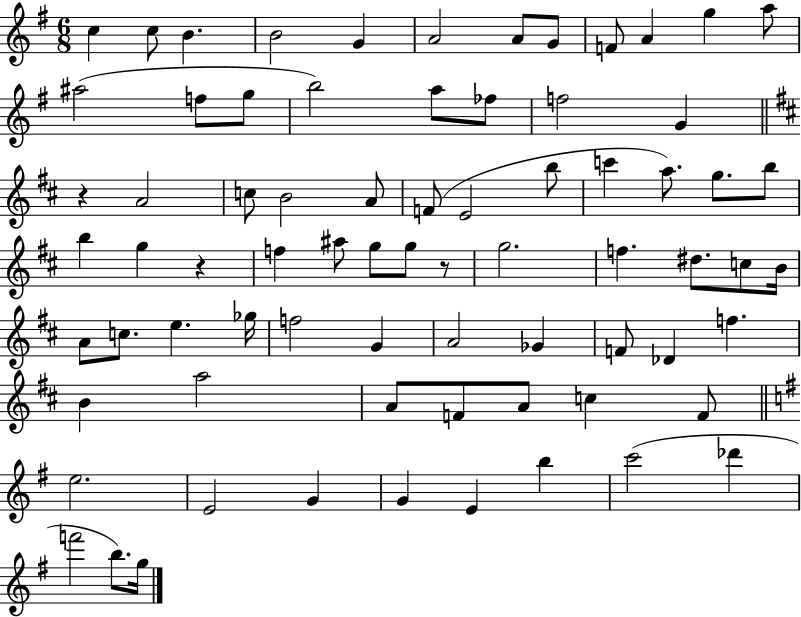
X:1
T:
M:6/8
L:1/8
K:G
c2 c B3 | B4 G2 | A4 A G | =F A2 g2 a |
(^a4 =f g | b4) a _f | =f4 G2 ||
K:D
z2 A4 | =c B4 A | (=F E4 b | =c'2 a3/2) g3/2 b |
b2 g2 z2 | =f2 ^a g g z | g6 | =f3 ^d3/2 =c B/2 |
A =c3/2 e3 _g/2 | =f4 G2 | A4 _G2 | =F _D2 =f3 |
B2 a4 | A =F A =c2 =F ||
K:G
e6 | E4 G2 | G2 E2 b2 | (c'4 _d'2 |
=f'4 b3/2) g/2 |]